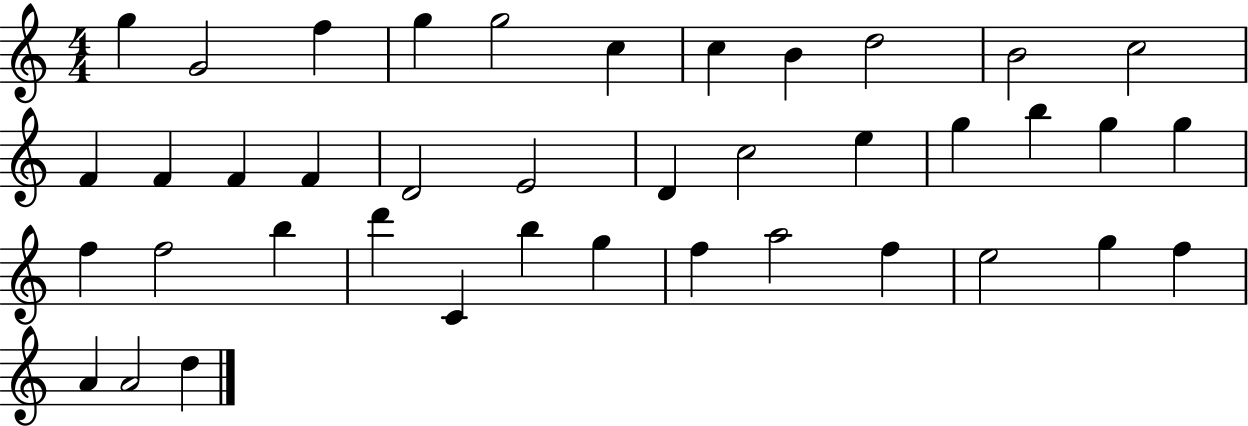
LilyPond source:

{
  \clef treble
  \numericTimeSignature
  \time 4/4
  \key c \major
  g''4 g'2 f''4 | g''4 g''2 c''4 | c''4 b'4 d''2 | b'2 c''2 | \break f'4 f'4 f'4 f'4 | d'2 e'2 | d'4 c''2 e''4 | g''4 b''4 g''4 g''4 | \break f''4 f''2 b''4 | d'''4 c'4 b''4 g''4 | f''4 a''2 f''4 | e''2 g''4 f''4 | \break a'4 a'2 d''4 | \bar "|."
}